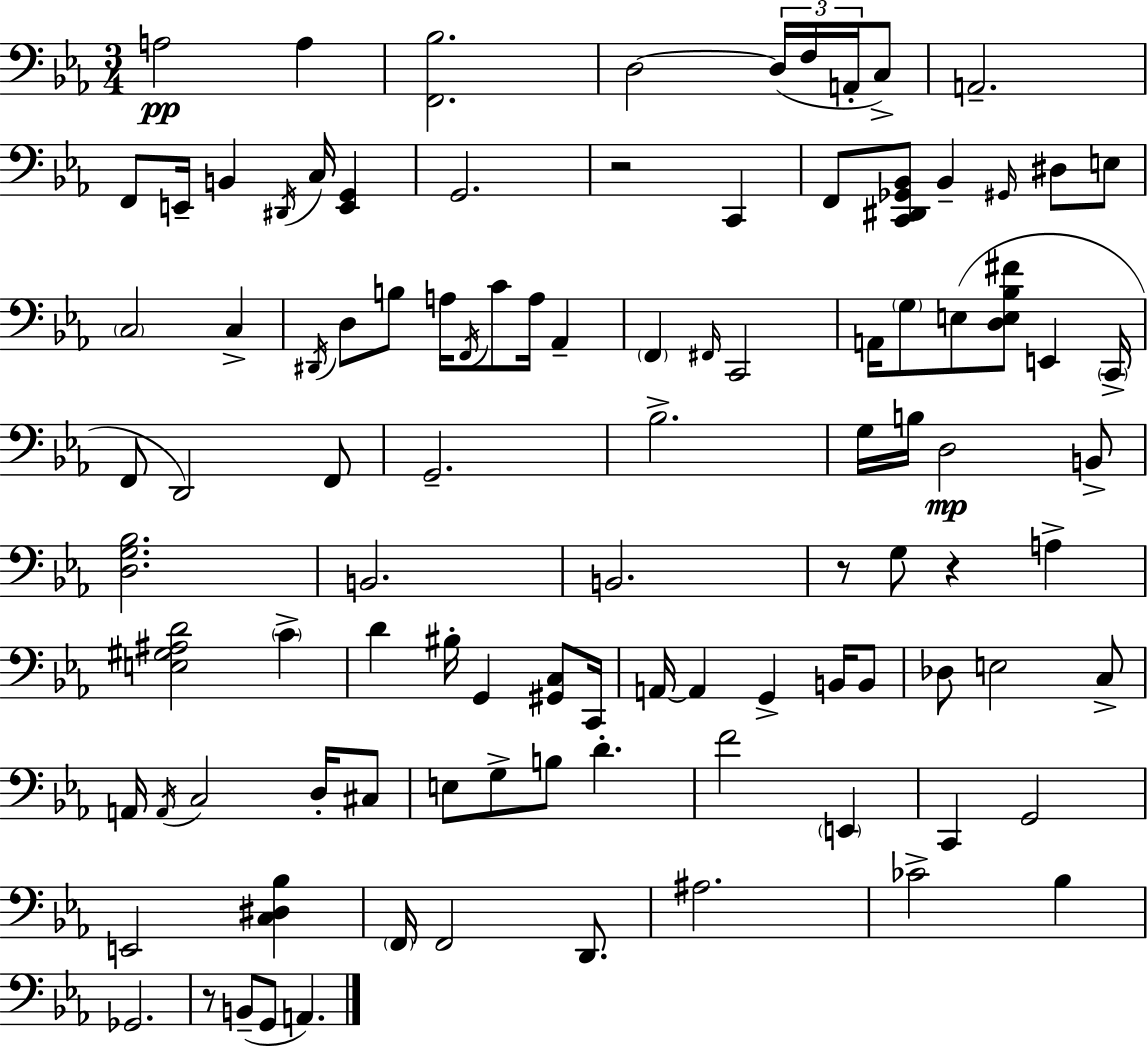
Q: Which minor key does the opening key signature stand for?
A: C minor